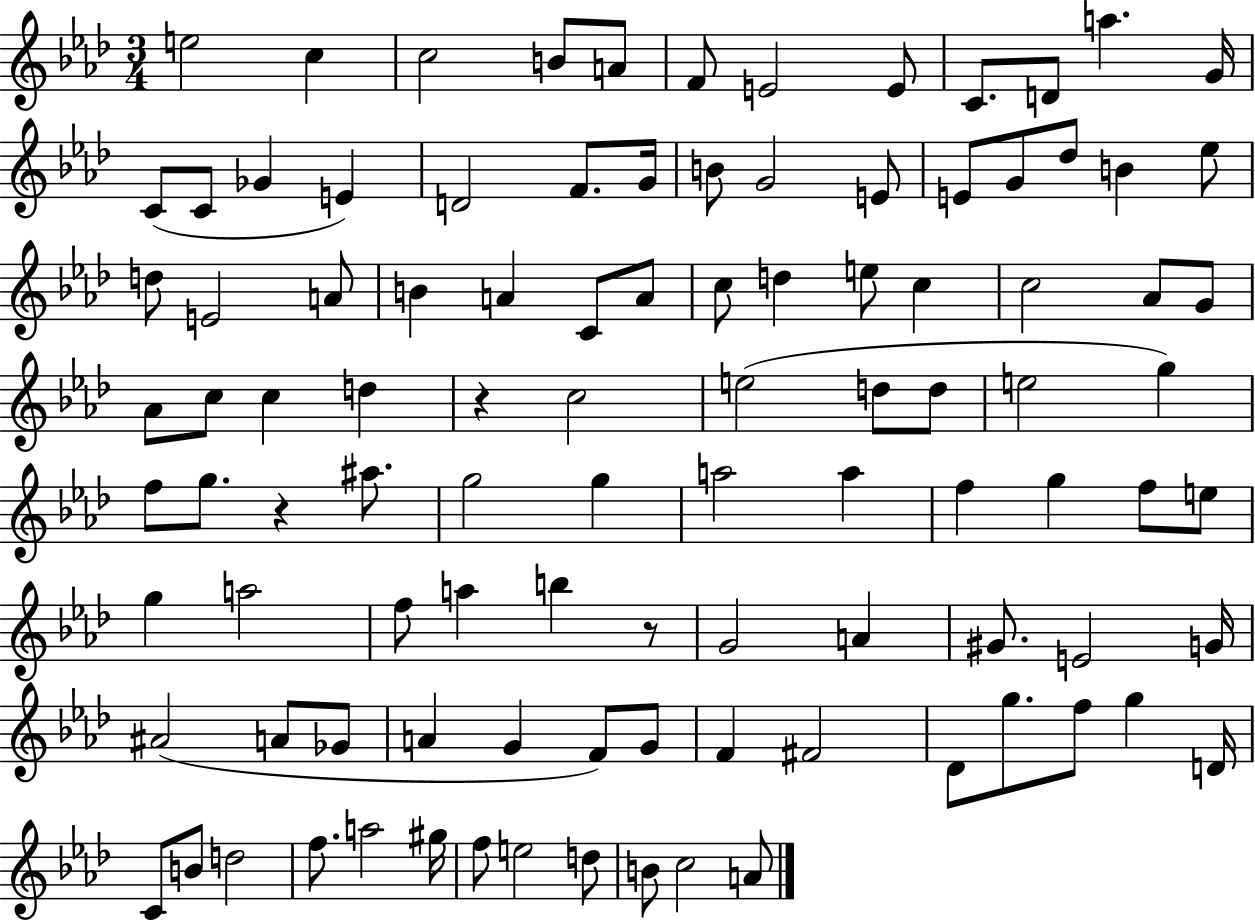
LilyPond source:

{
  \clef treble
  \numericTimeSignature
  \time 3/4
  \key aes \major
  e''2 c''4 | c''2 b'8 a'8 | f'8 e'2 e'8 | c'8. d'8 a''4. g'16 | \break c'8( c'8 ges'4 e'4) | d'2 f'8. g'16 | b'8 g'2 e'8 | e'8 g'8 des''8 b'4 ees''8 | \break d''8 e'2 a'8 | b'4 a'4 c'8 a'8 | c''8 d''4 e''8 c''4 | c''2 aes'8 g'8 | \break aes'8 c''8 c''4 d''4 | r4 c''2 | e''2( d''8 d''8 | e''2 g''4) | \break f''8 g''8. r4 ais''8. | g''2 g''4 | a''2 a''4 | f''4 g''4 f''8 e''8 | \break g''4 a''2 | f''8 a''4 b''4 r8 | g'2 a'4 | gis'8. e'2 g'16 | \break ais'2( a'8 ges'8 | a'4 g'4 f'8) g'8 | f'4 fis'2 | des'8 g''8. f''8 g''4 d'16 | \break c'8 b'8 d''2 | f''8. a''2 gis''16 | f''8 e''2 d''8 | b'8 c''2 a'8 | \break \bar "|."
}